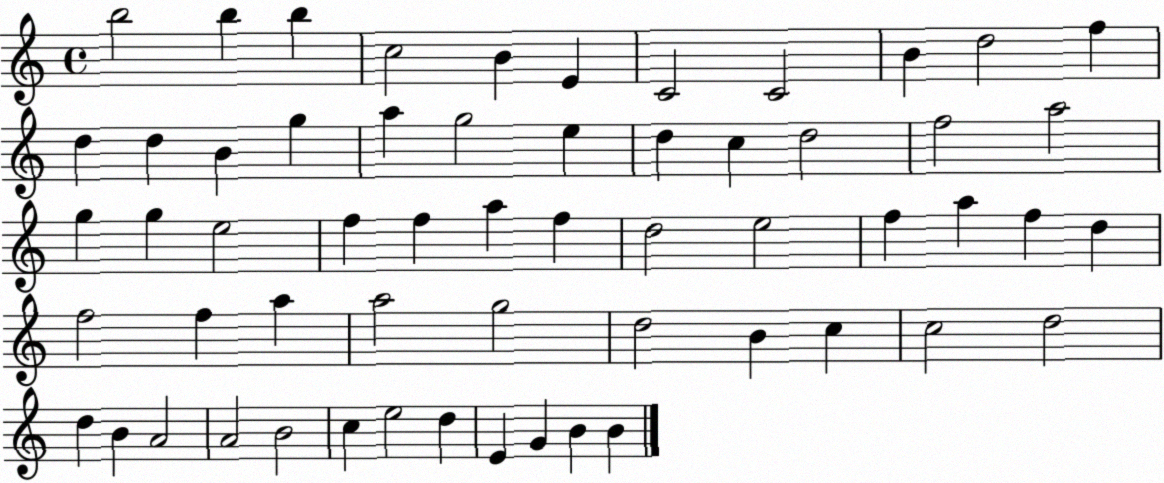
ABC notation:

X:1
T:
M:C
L:1/8
K:C
b4 b2 b2 | c4 B2 E2 | C4 C4 | B2 d4 f2 |
d2 d2 B2 g2 | a2 g4 e2 | d2 c2 d4 | f4 a4 |
g2 g2 e4 | f2 f2 a2 f2 | d4 e4 | f2 a2 f2 d2 |
f4 f2 a2 | a4 g4 | d4 B2 c2 | c4 d4 |
d2 B2 A4 | A4 B4 | c2 e4 d2 | E2 G2 B2 B2 |]